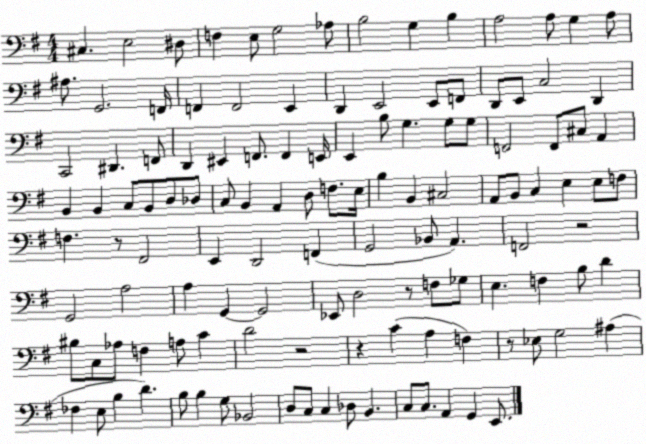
X:1
T:
M:4/4
L:1/8
K:G clef=bass
^C,3 E,4 ^D, | =F,2 E, G,4 _A, | B,4 G,2 B,2 | A,4 A, G,2 A, |
^A,3/2 G,,6 =F,,/2 | =F,,2 =F,,4 E,,2 | D,,2 E,,4 E,, =F,, | D,, E,, C,4 D,,2 |
C,,4 ^D,,3 =F,, | D,,2 ^E,,2 =F,,3/2 =F,,2 =E,,/2 | E,,2 B, G,3 G, G, | =F,,4 =F,, ^C, A,,2 |
B,,2 B,,2 C, B,, D, _D, | C, B,,2 A,,2 D, =F,3/2 E,/2 | B,2 B,,2 ^C,4 | A,, B,, C,2 E,2 E, =F, |
=F,3 z ^F,,4 | E,,2 D,,4 (=F,,2 | G,,4 _B,, A,,3) | =F,,4 z4 |
G,,4 A,4 | A,2 G,,2- G,,4 | _E,, D,4 z =F, _G, | E,3 =F,2 B, D2 |
^B, C, _A, =F,2 =A, C2 | D4 z4 | z2 (C2 A,2 =F,2) | z _E, G,4 (^A,2 |
_F,2 E, B,2 D3) | B, B,2 G, _B,,4 | D, C, C,2 _D, B,,3 | C, C,3/2 A,,2 G,,2 E,,3/2 |]